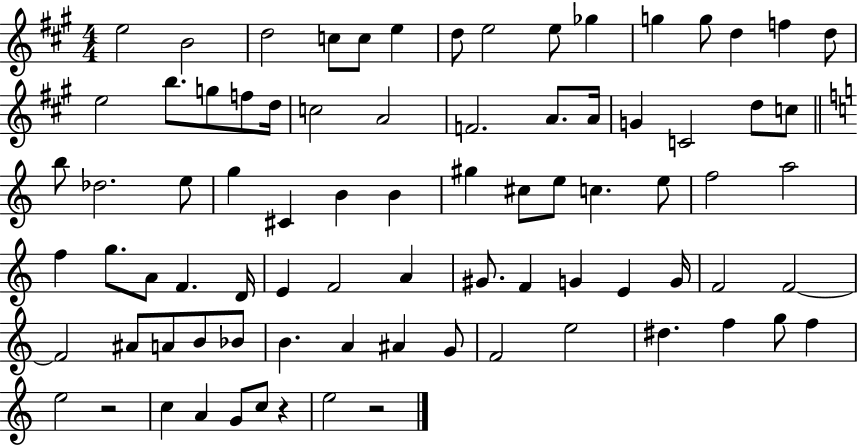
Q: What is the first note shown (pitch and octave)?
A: E5